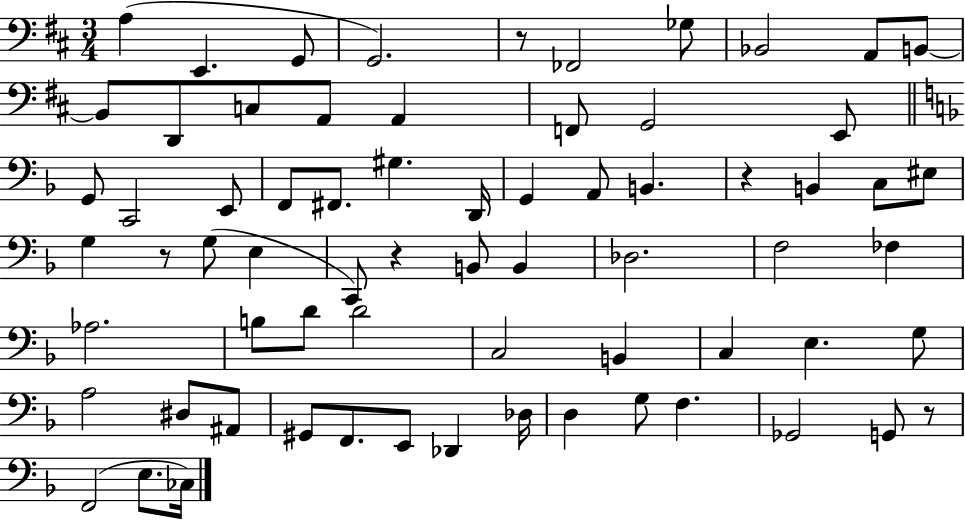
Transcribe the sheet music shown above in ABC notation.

X:1
T:
M:3/4
L:1/8
K:D clef=bass
(A,2 E,,3 G,, | G,,6) | z _F,,4 _G, | _B,,4 A,, =B,,- |
B,, D,, =C, A,, A,,2 | =F,, G,,4 E,, ||
K:F clef=bass
G,, C,,4 E,, | F,, ^F,,3/2 ^G,3 D,,/2 | G,,2 A,, =B,,3 | z2 =B,,2 C, ^E, |
G,2 z (G, E,2 | C,,) z2 =B,, =B,,2 | _D,6 | F,4 _F,2 |
_A,6 | =B, D D4 | C,4 =B,,2 | C,2 E,3 G, |
A,4 ^D, ^A,, | ^G,, F,,3/2 E,, _D,,2 _D,/2 | D,2 G, F,3 | _G,,4 =G,, z |
(F,,4 E,3/2 _C,/2) |]